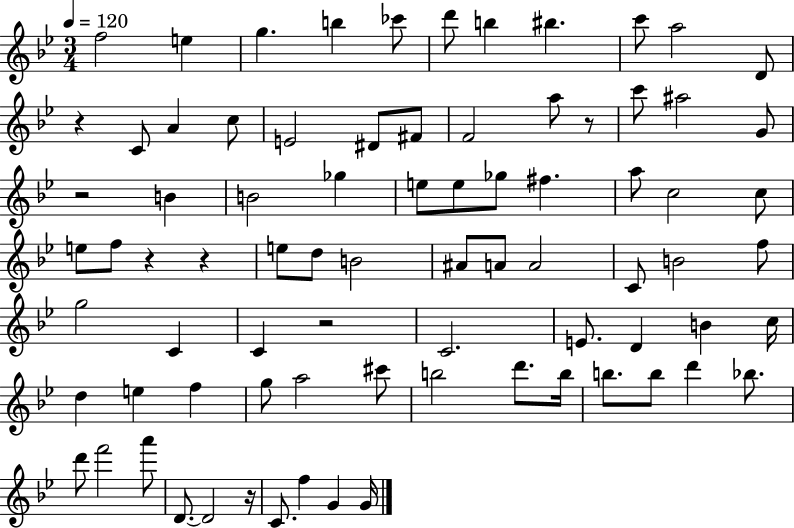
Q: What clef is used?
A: treble